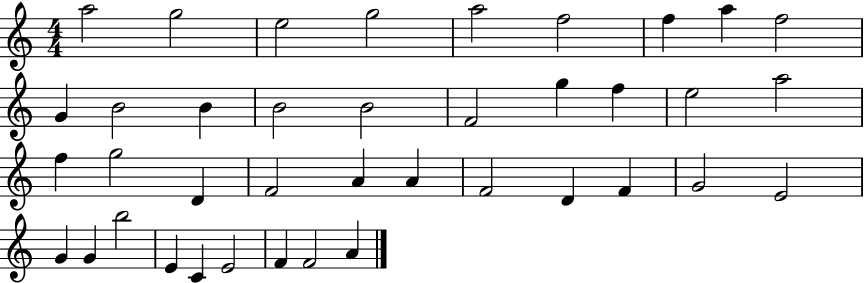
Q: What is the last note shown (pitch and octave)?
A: A4